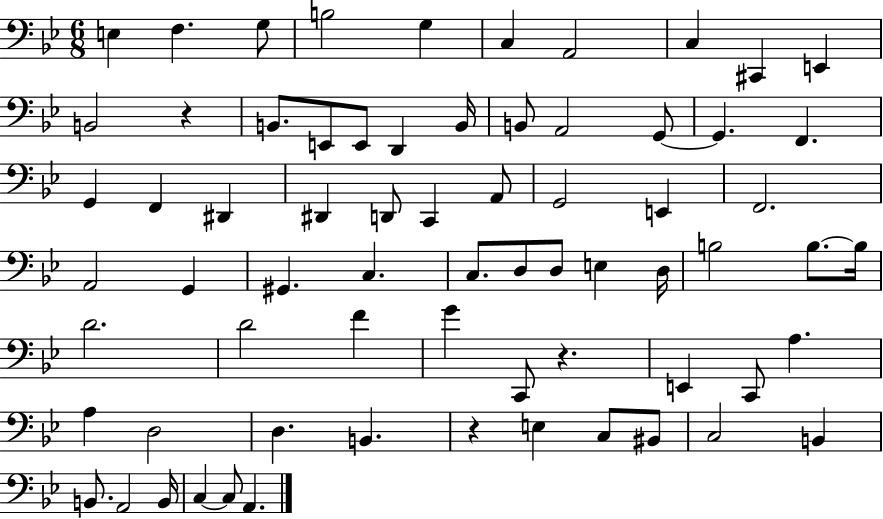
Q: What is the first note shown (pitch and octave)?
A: E3